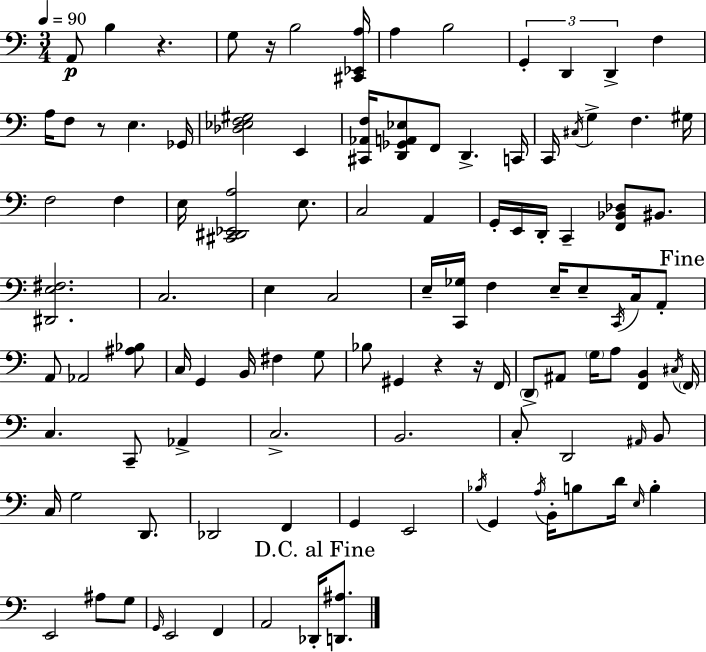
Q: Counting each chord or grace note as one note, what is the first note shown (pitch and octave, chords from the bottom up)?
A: A2